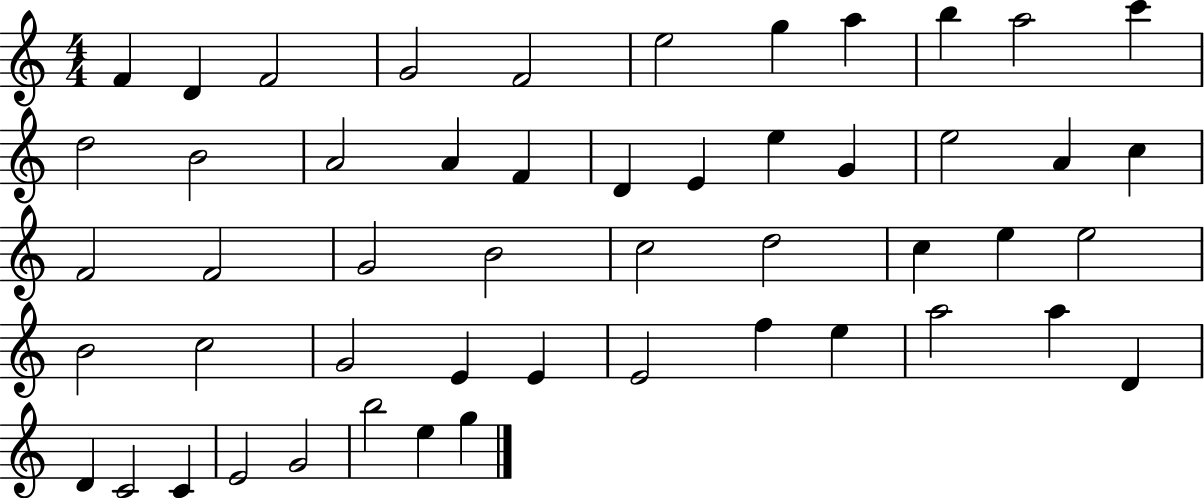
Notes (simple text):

F4/q D4/q F4/h G4/h F4/h E5/h G5/q A5/q B5/q A5/h C6/q D5/h B4/h A4/h A4/q F4/q D4/q E4/q E5/q G4/q E5/h A4/q C5/q F4/h F4/h G4/h B4/h C5/h D5/h C5/q E5/q E5/h B4/h C5/h G4/h E4/q E4/q E4/h F5/q E5/q A5/h A5/q D4/q D4/q C4/h C4/q E4/h G4/h B5/h E5/q G5/q